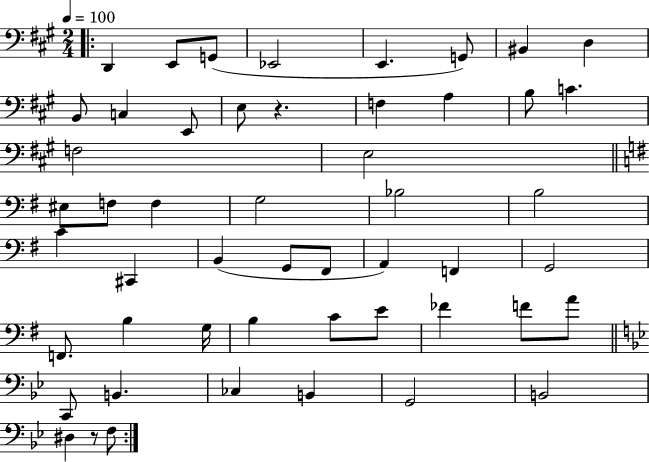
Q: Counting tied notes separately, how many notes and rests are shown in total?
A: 51